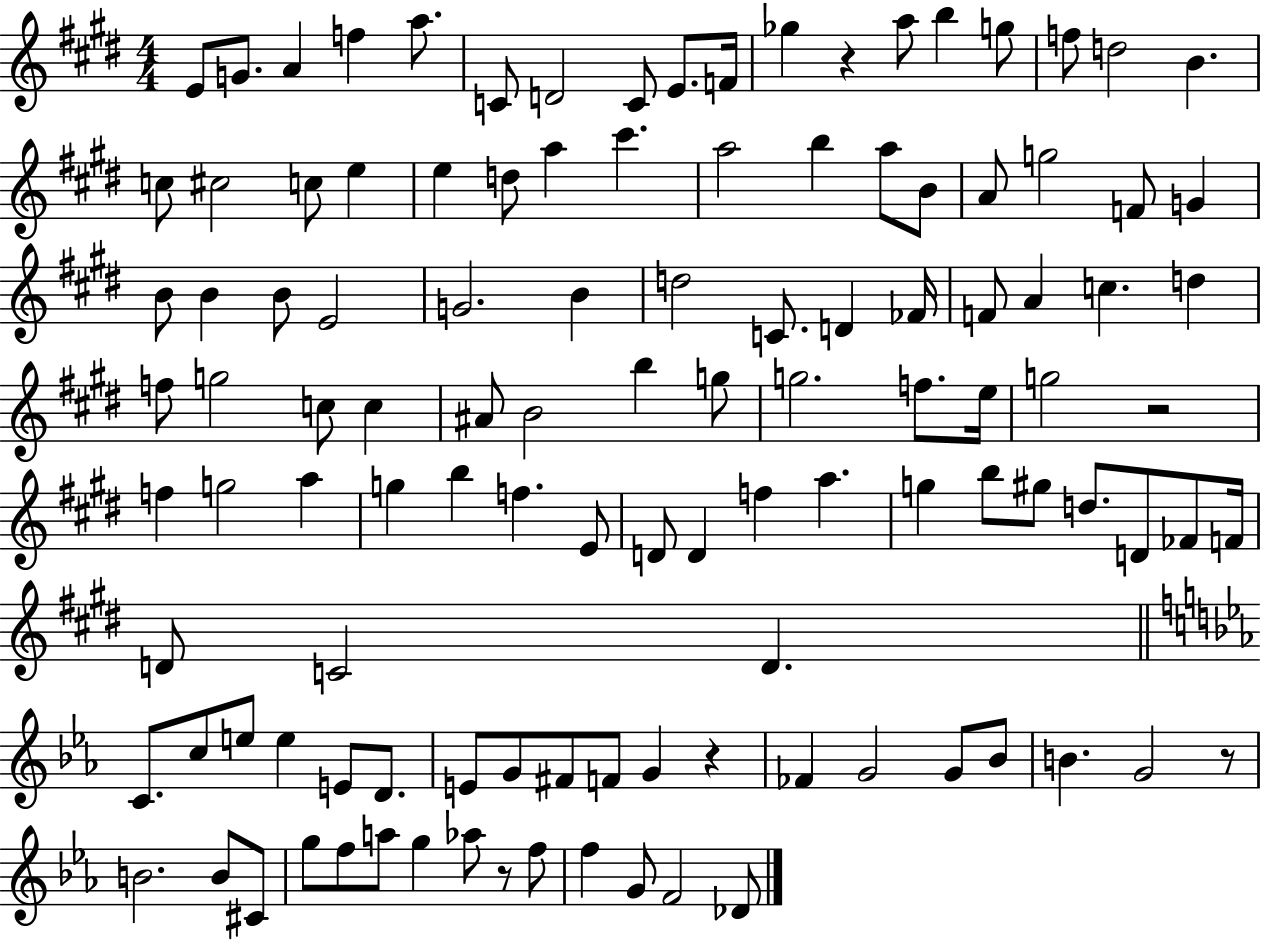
{
  \clef treble
  \numericTimeSignature
  \time 4/4
  \key e \major
  e'8 g'8. a'4 f''4 a''8. | c'8 d'2 c'8 e'8. f'16 | ges''4 r4 a''8 b''4 g''8 | f''8 d''2 b'4. | \break c''8 cis''2 c''8 e''4 | e''4 d''8 a''4 cis'''4. | a''2 b''4 a''8 b'8 | a'8 g''2 f'8 g'4 | \break b'8 b'4 b'8 e'2 | g'2. b'4 | d''2 c'8. d'4 fes'16 | f'8 a'4 c''4. d''4 | \break f''8 g''2 c''8 c''4 | ais'8 b'2 b''4 g''8 | g''2. f''8. e''16 | g''2 r2 | \break f''4 g''2 a''4 | g''4 b''4 f''4. e'8 | d'8 d'4 f''4 a''4. | g''4 b''8 gis''8 d''8. d'8 fes'8 f'16 | \break d'8 c'2 d'4. | \bar "||" \break \key ees \major c'8. c''8 e''8 e''4 e'8 d'8. | e'8 g'8 fis'8 f'8 g'4 r4 | fes'4 g'2 g'8 bes'8 | b'4. g'2 r8 | \break b'2. b'8 cis'8 | g''8 f''8 a''8 g''4 aes''8 r8 f''8 | f''4 g'8 f'2 des'8 | \bar "|."
}